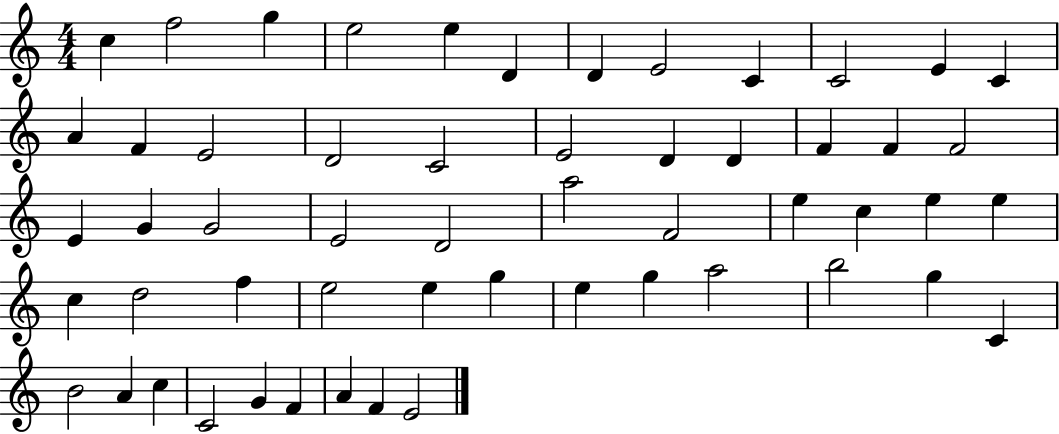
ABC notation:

X:1
T:
M:4/4
L:1/8
K:C
c2 f4 g2 | e4 e2 D2 | D2 E4 C2 | C4 E2 C2 |
A2 F2 E4 | D4 C4 | E4 D2 D2 | F2 F2 F4 |
E2 G2 G4 | E4 D4 | a4 F4 | e2 c2 e2 e2 |
c2 d4 f2 | e4 e2 g2 | e2 g2 a4 | b4 g2 C2 |
B4 A2 c2 | C4 G2 F2 | A2 F2 E4 |]